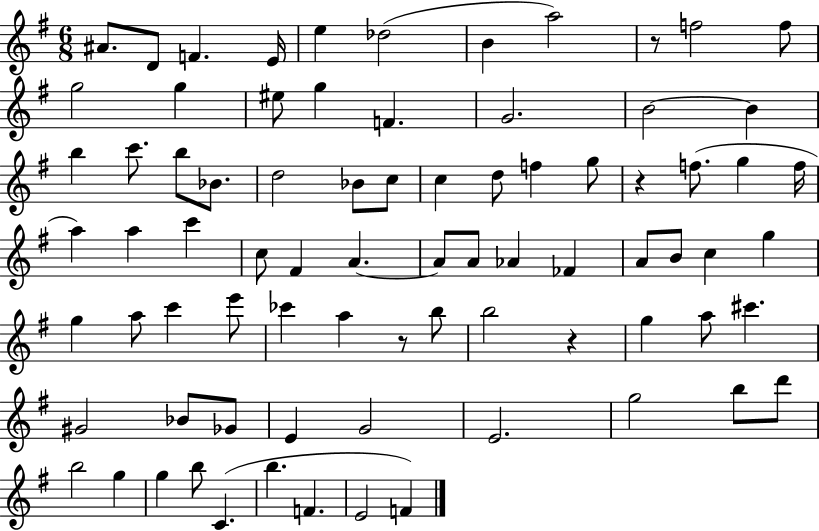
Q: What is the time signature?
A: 6/8